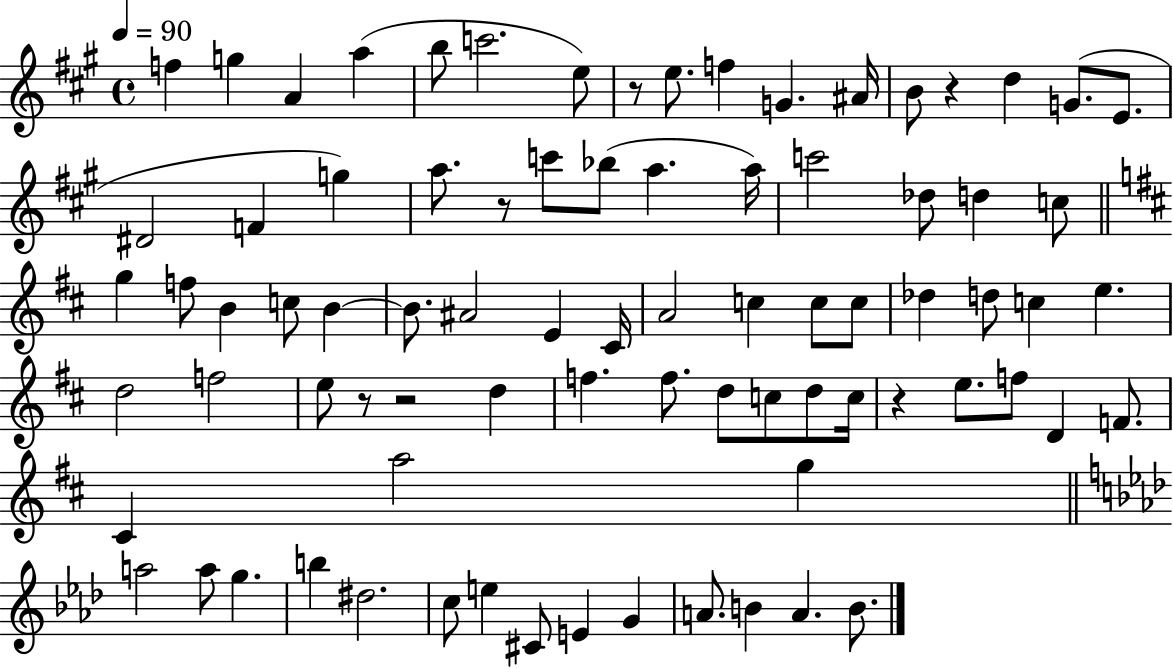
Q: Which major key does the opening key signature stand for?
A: A major